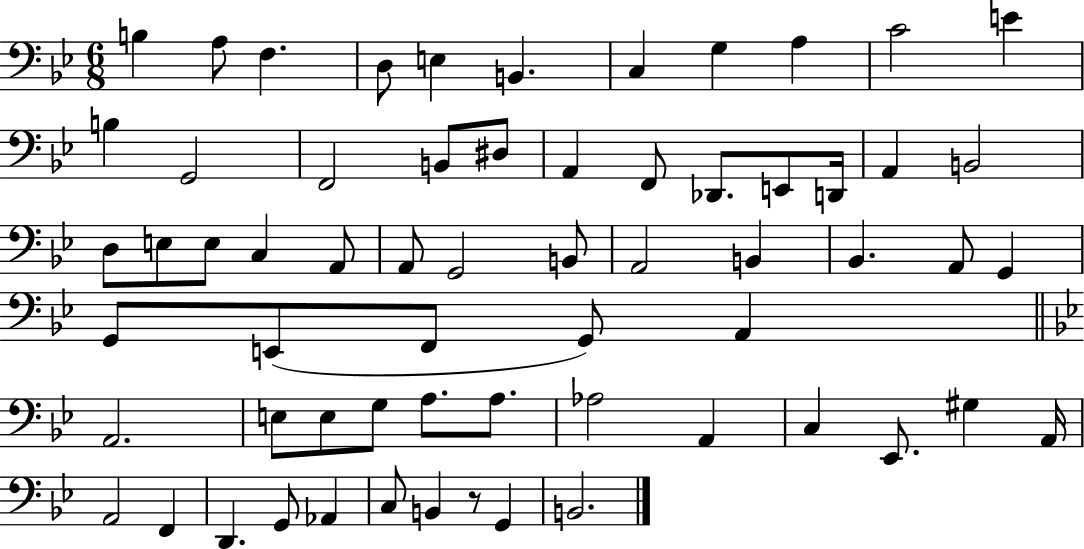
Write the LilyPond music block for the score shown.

{
  \clef bass
  \numericTimeSignature
  \time 6/8
  \key bes \major
  b4 a8 f4. | d8 e4 b,4. | c4 g4 a4 | c'2 e'4 | \break b4 g,2 | f,2 b,8 dis8 | a,4 f,8 des,8. e,8 d,16 | a,4 b,2 | \break d8 e8 e8 c4 a,8 | a,8 g,2 b,8 | a,2 b,4 | bes,4. a,8 g,4 | \break g,8 e,8( f,8 g,8) a,4 | \bar "||" \break \key bes \major a,2. | e8 e8 g8 a8. a8. | aes2 a,4 | c4 ees,8. gis4 a,16 | \break a,2 f,4 | d,4. g,8 aes,4 | c8 b,4 r8 g,4 | b,2. | \break \bar "|."
}